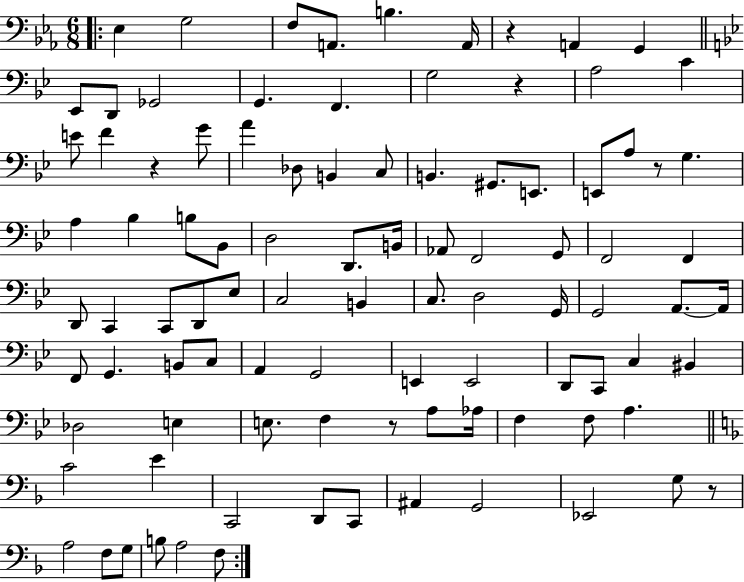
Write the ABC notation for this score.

X:1
T:
M:6/8
L:1/8
K:Eb clef=bass
|: E,2 G,4 | F, =A,,3/2 =B,3 =A,,/2 | z2 =A,,2 G,,2 ||
K:Gm clef=bass
E,, D,, _G,,4 | G,,3 F,,3 | G,4 z2 | A,4 C2 |
=E F2 z2 G | A2 _D, =B,,2 C, | =B,,3 ^G,,3/2 =E,,3/2 | =E,, A, z G,3 |
A,2 B,2 =B, _B,, | D,4 D,,3/2 =B,,/2 | _A,, F,,4 G,, | F,,4 F,,2 |
D,, C,,2 C,, D,, E, | C,4 =B,,2 | C,3/2 D,4 G,,/2 | G,,4 A,,3/2- A,,/2 |
F,, G,,3 =B,, C, | A,,2 G,,4 | =E,,2 =E,,4 | D,, C,, C,2 ^B,,2 |
_D,4 =E,2 | =E,3/2 F,2 z A, _A,/2 | F,2 F, A,3 ||
K:Dm clef=bass
C4 E2 | C,,4 D,, C,, | ^A,,2 G,,4 | _E,,4 G, z |
A,4 F, G, | =B, A,4 F, :|